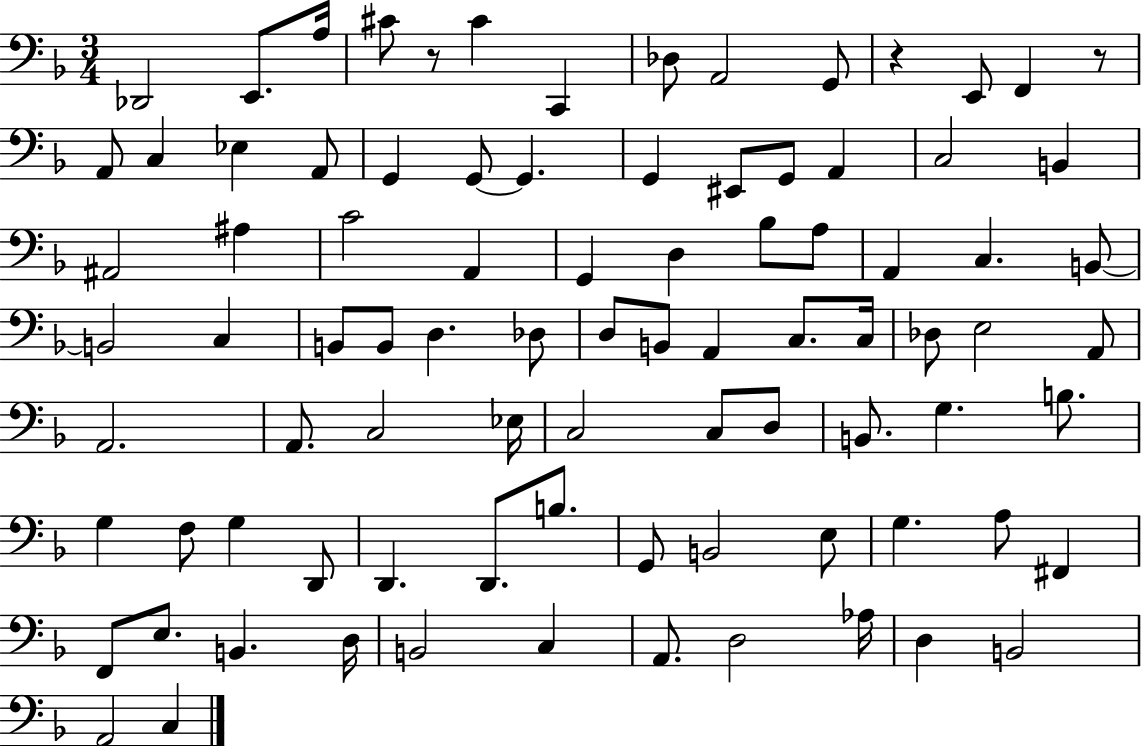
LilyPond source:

{
  \clef bass
  \numericTimeSignature
  \time 3/4
  \key f \major
  des,2 e,8. a16 | cis'8 r8 cis'4 c,4 | des8 a,2 g,8 | r4 e,8 f,4 r8 | \break a,8 c4 ees4 a,8 | g,4 g,8~ g,4. | g,4 eis,8 g,8 a,4 | c2 b,4 | \break ais,2 ais4 | c'2 a,4 | g,4 d4 bes8 a8 | a,4 c4. b,8~ | \break b,2 c4 | b,8 b,8 d4. des8 | d8 b,8 a,4 c8. c16 | des8 e2 a,8 | \break a,2. | a,8. c2 ees16 | c2 c8 d8 | b,8. g4. b8. | \break g4 f8 g4 d,8 | d,4. d,8. b8. | g,8 b,2 e8 | g4. a8 fis,4 | \break f,8 e8. b,4. d16 | b,2 c4 | a,8. d2 aes16 | d4 b,2 | \break a,2 c4 | \bar "|."
}